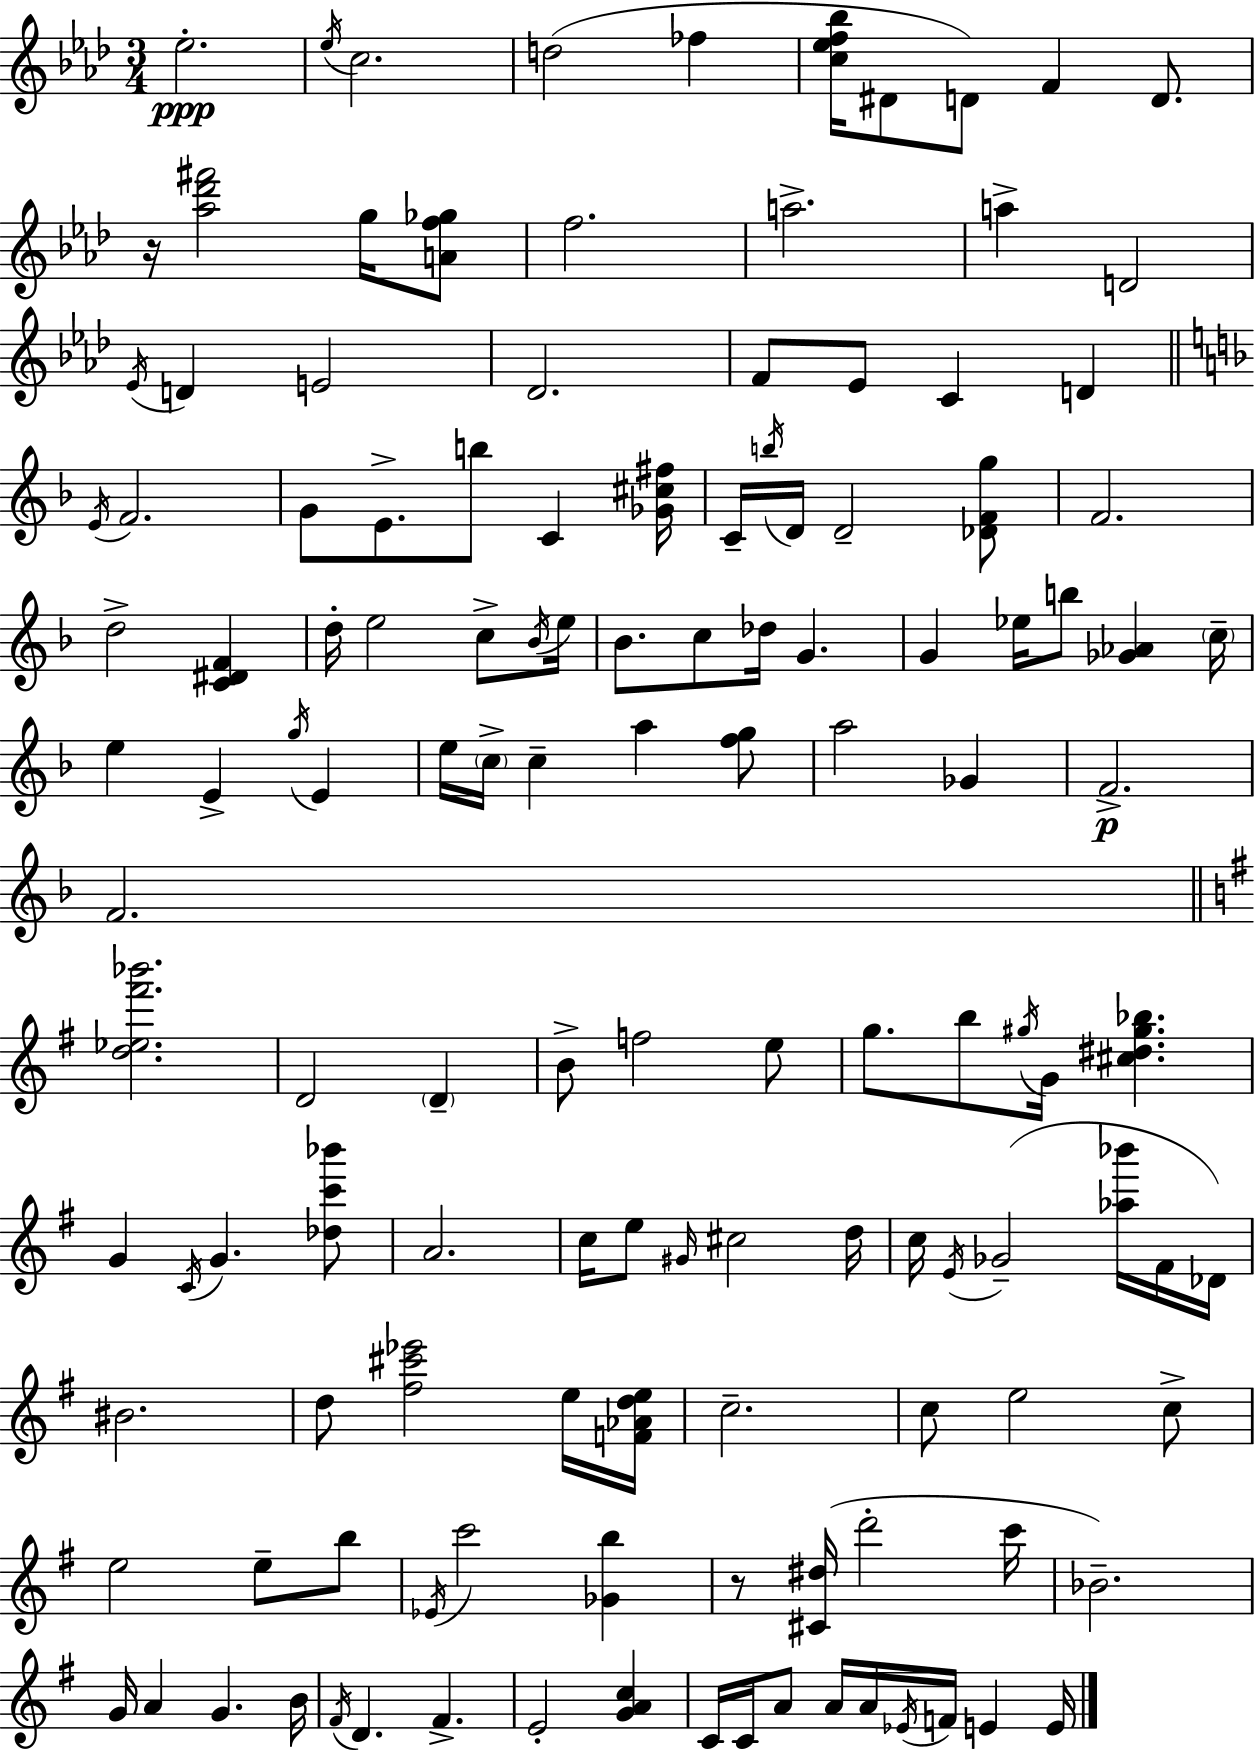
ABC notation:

X:1
T:
M:3/4
L:1/8
K:Ab
!ppp!.e6 | {/e/2} c6 | (=d4 _f2 | [cefb]/2 ^D =D) F2 =D3/2 |
z/2 [ad'^f']4 g/2 [=A=f_g] | f6 | !accent!=a6 | !accent!=a2 =D4 |
{/E/2} =D2 =E4 | D6 | F E C2 =D2 ||
K:Dm
{/E/2} F6 | G !accent!E3/2 =b C2 [_G^c^f]/2 | !tenuto!C/2 {/=b/2} D/2 !tenuto!D4 [_DFg] | F6 |
!accent!d4 [C^DF]2 | .d/2 e4 !accent!c {/B/2} e/2 | B3/2 c _d/2 G3 | G2 _e/2 =b [_G_A]2 !tenuto!c/2 |
e2 !accent!E2 {/g/2} E2 | e/2 !accent!c/2 !tenuto!c2 a2 [fg] | a4 _G2 | !p!!accent!F6 |
F6 ||
K:G
[d_ef'_b']6 | D4 !tenuto!D2 | !accent!B =f4 e | g3/2 b {/^g/2} =G/2 [^c^d^g_b]3 |
G2 {/C/2} G3 [_dc'_b'] | A6 | c/2 e {^G/2} ^c4 d/2 | c/2 {/E/2} (!tenuto!_G4 [_a_b']/2 F/2 _D/2) |
^B6 | d [f^c'_e']4 =e/2 [=F_Ad=e]/2 | !tenuto!c6 | c e4 !accent!c |
e4 !tenuto!e b | {/_E/2} c'4 [_Gb]2 | z ([^C^d]/2 .=d'4 =c'/2 | !tenuto!_B6) |
G/2 A2 G3 B/2 | {/F/2} D3 !accent!F3 | .E4 [GAc]2 | C/2 C/2 A A/2 A/2 {/_E/2} =F/2 =E2 =E/2 |]